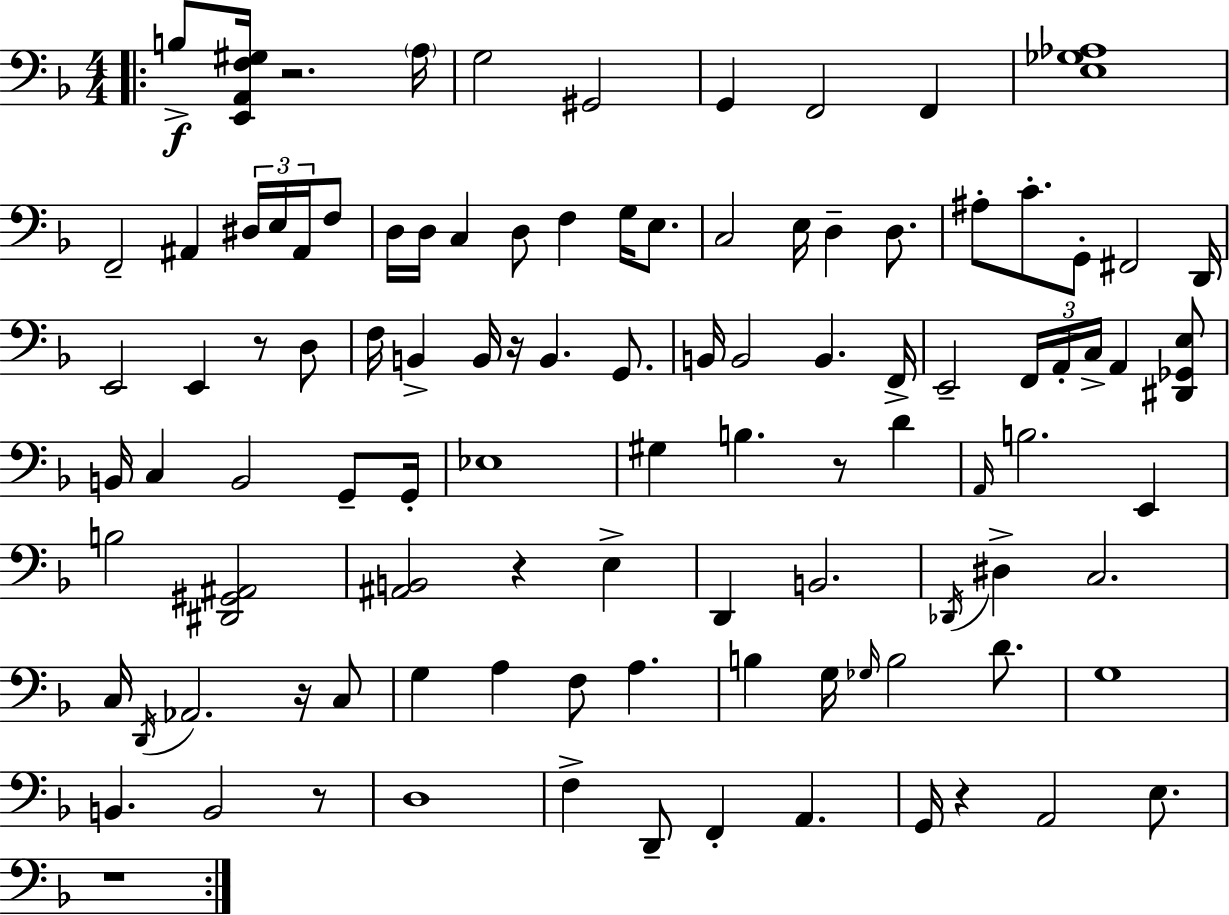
B3/e [E2,A2,F3,G#3]/s R/h. A3/s G3/h G#2/h G2/q F2/h F2/q [E3,Gb3,Ab3]/w F2/h A#2/q 3(D#3/s E3/s A#2/s) F3/e D3/s D3/s C3/q D3/e F3/q G3/s E3/e. C3/h E3/s D3/q D3/e. A#3/e C4/e. G2/e F#2/h D2/s E2/h E2/q R/e D3/e F3/s B2/q B2/s R/s B2/q. G2/e. B2/s B2/h B2/q. F2/s E2/h 3(F2/s A2/s C3/s) A2/q [D#2,Gb2,E3]/e B2/s C3/q B2/h G2/e G2/s Eb3/w G#3/q B3/q. R/e D4/q {A2/s} B3/h. E2/q B3/h [D#2,G#2,A#2]/h [A#2,B2]/h R/q E3/q D2/q B2/h. {Db2/s} D#3/q C3/h. C3/s {D2/s} Ab2/h. R/s C3/e G3/q A3/q F3/e A3/q. B3/q G3/s {Gb3/s} B3/h D4/e. G3/w B2/q. B2/h R/e D3/w F3/q D2/e F2/q A2/q. G2/s R/q A2/h E3/e. R/w